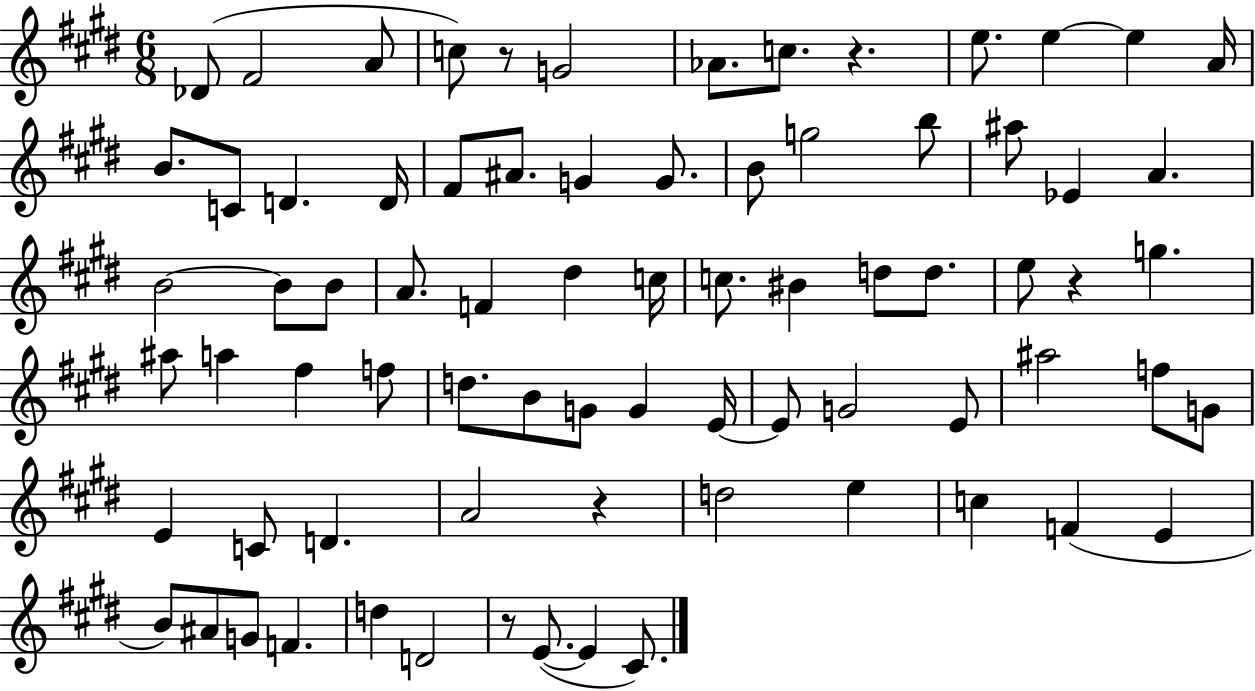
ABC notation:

X:1
T:
M:6/8
L:1/8
K:E
(_D F4 A | =c) z =G4 | _A3/2 =c3/2 z3 | e3/2 e2- e2 A/2 |
B3/2 =C =D3 =D/2 | F ^A3/2 =G2 =G3/2 | B =g4 b | ^a _E2 =A3 |
B4- B B | A3/2 =F2 d2 =c/2 | =c3/2 ^B2 =d =d3/2 | e z2 =g3 |
^a =a2 f2 =f | =d3/2 B =G =G2 E/2- | E =G4 E | ^a4 =f =G |
E2 =C =D3 | A4 z2 | =d4 e2 | =c2 (=F2 E2 |
B) ^A =G =F3 | =d2 =D4 | z (E3/2- E2 C3/2) |]